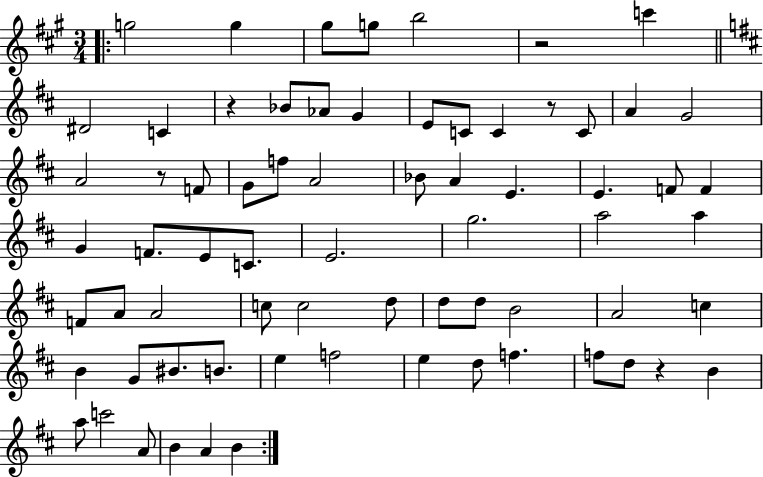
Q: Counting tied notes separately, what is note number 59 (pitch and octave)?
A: B4